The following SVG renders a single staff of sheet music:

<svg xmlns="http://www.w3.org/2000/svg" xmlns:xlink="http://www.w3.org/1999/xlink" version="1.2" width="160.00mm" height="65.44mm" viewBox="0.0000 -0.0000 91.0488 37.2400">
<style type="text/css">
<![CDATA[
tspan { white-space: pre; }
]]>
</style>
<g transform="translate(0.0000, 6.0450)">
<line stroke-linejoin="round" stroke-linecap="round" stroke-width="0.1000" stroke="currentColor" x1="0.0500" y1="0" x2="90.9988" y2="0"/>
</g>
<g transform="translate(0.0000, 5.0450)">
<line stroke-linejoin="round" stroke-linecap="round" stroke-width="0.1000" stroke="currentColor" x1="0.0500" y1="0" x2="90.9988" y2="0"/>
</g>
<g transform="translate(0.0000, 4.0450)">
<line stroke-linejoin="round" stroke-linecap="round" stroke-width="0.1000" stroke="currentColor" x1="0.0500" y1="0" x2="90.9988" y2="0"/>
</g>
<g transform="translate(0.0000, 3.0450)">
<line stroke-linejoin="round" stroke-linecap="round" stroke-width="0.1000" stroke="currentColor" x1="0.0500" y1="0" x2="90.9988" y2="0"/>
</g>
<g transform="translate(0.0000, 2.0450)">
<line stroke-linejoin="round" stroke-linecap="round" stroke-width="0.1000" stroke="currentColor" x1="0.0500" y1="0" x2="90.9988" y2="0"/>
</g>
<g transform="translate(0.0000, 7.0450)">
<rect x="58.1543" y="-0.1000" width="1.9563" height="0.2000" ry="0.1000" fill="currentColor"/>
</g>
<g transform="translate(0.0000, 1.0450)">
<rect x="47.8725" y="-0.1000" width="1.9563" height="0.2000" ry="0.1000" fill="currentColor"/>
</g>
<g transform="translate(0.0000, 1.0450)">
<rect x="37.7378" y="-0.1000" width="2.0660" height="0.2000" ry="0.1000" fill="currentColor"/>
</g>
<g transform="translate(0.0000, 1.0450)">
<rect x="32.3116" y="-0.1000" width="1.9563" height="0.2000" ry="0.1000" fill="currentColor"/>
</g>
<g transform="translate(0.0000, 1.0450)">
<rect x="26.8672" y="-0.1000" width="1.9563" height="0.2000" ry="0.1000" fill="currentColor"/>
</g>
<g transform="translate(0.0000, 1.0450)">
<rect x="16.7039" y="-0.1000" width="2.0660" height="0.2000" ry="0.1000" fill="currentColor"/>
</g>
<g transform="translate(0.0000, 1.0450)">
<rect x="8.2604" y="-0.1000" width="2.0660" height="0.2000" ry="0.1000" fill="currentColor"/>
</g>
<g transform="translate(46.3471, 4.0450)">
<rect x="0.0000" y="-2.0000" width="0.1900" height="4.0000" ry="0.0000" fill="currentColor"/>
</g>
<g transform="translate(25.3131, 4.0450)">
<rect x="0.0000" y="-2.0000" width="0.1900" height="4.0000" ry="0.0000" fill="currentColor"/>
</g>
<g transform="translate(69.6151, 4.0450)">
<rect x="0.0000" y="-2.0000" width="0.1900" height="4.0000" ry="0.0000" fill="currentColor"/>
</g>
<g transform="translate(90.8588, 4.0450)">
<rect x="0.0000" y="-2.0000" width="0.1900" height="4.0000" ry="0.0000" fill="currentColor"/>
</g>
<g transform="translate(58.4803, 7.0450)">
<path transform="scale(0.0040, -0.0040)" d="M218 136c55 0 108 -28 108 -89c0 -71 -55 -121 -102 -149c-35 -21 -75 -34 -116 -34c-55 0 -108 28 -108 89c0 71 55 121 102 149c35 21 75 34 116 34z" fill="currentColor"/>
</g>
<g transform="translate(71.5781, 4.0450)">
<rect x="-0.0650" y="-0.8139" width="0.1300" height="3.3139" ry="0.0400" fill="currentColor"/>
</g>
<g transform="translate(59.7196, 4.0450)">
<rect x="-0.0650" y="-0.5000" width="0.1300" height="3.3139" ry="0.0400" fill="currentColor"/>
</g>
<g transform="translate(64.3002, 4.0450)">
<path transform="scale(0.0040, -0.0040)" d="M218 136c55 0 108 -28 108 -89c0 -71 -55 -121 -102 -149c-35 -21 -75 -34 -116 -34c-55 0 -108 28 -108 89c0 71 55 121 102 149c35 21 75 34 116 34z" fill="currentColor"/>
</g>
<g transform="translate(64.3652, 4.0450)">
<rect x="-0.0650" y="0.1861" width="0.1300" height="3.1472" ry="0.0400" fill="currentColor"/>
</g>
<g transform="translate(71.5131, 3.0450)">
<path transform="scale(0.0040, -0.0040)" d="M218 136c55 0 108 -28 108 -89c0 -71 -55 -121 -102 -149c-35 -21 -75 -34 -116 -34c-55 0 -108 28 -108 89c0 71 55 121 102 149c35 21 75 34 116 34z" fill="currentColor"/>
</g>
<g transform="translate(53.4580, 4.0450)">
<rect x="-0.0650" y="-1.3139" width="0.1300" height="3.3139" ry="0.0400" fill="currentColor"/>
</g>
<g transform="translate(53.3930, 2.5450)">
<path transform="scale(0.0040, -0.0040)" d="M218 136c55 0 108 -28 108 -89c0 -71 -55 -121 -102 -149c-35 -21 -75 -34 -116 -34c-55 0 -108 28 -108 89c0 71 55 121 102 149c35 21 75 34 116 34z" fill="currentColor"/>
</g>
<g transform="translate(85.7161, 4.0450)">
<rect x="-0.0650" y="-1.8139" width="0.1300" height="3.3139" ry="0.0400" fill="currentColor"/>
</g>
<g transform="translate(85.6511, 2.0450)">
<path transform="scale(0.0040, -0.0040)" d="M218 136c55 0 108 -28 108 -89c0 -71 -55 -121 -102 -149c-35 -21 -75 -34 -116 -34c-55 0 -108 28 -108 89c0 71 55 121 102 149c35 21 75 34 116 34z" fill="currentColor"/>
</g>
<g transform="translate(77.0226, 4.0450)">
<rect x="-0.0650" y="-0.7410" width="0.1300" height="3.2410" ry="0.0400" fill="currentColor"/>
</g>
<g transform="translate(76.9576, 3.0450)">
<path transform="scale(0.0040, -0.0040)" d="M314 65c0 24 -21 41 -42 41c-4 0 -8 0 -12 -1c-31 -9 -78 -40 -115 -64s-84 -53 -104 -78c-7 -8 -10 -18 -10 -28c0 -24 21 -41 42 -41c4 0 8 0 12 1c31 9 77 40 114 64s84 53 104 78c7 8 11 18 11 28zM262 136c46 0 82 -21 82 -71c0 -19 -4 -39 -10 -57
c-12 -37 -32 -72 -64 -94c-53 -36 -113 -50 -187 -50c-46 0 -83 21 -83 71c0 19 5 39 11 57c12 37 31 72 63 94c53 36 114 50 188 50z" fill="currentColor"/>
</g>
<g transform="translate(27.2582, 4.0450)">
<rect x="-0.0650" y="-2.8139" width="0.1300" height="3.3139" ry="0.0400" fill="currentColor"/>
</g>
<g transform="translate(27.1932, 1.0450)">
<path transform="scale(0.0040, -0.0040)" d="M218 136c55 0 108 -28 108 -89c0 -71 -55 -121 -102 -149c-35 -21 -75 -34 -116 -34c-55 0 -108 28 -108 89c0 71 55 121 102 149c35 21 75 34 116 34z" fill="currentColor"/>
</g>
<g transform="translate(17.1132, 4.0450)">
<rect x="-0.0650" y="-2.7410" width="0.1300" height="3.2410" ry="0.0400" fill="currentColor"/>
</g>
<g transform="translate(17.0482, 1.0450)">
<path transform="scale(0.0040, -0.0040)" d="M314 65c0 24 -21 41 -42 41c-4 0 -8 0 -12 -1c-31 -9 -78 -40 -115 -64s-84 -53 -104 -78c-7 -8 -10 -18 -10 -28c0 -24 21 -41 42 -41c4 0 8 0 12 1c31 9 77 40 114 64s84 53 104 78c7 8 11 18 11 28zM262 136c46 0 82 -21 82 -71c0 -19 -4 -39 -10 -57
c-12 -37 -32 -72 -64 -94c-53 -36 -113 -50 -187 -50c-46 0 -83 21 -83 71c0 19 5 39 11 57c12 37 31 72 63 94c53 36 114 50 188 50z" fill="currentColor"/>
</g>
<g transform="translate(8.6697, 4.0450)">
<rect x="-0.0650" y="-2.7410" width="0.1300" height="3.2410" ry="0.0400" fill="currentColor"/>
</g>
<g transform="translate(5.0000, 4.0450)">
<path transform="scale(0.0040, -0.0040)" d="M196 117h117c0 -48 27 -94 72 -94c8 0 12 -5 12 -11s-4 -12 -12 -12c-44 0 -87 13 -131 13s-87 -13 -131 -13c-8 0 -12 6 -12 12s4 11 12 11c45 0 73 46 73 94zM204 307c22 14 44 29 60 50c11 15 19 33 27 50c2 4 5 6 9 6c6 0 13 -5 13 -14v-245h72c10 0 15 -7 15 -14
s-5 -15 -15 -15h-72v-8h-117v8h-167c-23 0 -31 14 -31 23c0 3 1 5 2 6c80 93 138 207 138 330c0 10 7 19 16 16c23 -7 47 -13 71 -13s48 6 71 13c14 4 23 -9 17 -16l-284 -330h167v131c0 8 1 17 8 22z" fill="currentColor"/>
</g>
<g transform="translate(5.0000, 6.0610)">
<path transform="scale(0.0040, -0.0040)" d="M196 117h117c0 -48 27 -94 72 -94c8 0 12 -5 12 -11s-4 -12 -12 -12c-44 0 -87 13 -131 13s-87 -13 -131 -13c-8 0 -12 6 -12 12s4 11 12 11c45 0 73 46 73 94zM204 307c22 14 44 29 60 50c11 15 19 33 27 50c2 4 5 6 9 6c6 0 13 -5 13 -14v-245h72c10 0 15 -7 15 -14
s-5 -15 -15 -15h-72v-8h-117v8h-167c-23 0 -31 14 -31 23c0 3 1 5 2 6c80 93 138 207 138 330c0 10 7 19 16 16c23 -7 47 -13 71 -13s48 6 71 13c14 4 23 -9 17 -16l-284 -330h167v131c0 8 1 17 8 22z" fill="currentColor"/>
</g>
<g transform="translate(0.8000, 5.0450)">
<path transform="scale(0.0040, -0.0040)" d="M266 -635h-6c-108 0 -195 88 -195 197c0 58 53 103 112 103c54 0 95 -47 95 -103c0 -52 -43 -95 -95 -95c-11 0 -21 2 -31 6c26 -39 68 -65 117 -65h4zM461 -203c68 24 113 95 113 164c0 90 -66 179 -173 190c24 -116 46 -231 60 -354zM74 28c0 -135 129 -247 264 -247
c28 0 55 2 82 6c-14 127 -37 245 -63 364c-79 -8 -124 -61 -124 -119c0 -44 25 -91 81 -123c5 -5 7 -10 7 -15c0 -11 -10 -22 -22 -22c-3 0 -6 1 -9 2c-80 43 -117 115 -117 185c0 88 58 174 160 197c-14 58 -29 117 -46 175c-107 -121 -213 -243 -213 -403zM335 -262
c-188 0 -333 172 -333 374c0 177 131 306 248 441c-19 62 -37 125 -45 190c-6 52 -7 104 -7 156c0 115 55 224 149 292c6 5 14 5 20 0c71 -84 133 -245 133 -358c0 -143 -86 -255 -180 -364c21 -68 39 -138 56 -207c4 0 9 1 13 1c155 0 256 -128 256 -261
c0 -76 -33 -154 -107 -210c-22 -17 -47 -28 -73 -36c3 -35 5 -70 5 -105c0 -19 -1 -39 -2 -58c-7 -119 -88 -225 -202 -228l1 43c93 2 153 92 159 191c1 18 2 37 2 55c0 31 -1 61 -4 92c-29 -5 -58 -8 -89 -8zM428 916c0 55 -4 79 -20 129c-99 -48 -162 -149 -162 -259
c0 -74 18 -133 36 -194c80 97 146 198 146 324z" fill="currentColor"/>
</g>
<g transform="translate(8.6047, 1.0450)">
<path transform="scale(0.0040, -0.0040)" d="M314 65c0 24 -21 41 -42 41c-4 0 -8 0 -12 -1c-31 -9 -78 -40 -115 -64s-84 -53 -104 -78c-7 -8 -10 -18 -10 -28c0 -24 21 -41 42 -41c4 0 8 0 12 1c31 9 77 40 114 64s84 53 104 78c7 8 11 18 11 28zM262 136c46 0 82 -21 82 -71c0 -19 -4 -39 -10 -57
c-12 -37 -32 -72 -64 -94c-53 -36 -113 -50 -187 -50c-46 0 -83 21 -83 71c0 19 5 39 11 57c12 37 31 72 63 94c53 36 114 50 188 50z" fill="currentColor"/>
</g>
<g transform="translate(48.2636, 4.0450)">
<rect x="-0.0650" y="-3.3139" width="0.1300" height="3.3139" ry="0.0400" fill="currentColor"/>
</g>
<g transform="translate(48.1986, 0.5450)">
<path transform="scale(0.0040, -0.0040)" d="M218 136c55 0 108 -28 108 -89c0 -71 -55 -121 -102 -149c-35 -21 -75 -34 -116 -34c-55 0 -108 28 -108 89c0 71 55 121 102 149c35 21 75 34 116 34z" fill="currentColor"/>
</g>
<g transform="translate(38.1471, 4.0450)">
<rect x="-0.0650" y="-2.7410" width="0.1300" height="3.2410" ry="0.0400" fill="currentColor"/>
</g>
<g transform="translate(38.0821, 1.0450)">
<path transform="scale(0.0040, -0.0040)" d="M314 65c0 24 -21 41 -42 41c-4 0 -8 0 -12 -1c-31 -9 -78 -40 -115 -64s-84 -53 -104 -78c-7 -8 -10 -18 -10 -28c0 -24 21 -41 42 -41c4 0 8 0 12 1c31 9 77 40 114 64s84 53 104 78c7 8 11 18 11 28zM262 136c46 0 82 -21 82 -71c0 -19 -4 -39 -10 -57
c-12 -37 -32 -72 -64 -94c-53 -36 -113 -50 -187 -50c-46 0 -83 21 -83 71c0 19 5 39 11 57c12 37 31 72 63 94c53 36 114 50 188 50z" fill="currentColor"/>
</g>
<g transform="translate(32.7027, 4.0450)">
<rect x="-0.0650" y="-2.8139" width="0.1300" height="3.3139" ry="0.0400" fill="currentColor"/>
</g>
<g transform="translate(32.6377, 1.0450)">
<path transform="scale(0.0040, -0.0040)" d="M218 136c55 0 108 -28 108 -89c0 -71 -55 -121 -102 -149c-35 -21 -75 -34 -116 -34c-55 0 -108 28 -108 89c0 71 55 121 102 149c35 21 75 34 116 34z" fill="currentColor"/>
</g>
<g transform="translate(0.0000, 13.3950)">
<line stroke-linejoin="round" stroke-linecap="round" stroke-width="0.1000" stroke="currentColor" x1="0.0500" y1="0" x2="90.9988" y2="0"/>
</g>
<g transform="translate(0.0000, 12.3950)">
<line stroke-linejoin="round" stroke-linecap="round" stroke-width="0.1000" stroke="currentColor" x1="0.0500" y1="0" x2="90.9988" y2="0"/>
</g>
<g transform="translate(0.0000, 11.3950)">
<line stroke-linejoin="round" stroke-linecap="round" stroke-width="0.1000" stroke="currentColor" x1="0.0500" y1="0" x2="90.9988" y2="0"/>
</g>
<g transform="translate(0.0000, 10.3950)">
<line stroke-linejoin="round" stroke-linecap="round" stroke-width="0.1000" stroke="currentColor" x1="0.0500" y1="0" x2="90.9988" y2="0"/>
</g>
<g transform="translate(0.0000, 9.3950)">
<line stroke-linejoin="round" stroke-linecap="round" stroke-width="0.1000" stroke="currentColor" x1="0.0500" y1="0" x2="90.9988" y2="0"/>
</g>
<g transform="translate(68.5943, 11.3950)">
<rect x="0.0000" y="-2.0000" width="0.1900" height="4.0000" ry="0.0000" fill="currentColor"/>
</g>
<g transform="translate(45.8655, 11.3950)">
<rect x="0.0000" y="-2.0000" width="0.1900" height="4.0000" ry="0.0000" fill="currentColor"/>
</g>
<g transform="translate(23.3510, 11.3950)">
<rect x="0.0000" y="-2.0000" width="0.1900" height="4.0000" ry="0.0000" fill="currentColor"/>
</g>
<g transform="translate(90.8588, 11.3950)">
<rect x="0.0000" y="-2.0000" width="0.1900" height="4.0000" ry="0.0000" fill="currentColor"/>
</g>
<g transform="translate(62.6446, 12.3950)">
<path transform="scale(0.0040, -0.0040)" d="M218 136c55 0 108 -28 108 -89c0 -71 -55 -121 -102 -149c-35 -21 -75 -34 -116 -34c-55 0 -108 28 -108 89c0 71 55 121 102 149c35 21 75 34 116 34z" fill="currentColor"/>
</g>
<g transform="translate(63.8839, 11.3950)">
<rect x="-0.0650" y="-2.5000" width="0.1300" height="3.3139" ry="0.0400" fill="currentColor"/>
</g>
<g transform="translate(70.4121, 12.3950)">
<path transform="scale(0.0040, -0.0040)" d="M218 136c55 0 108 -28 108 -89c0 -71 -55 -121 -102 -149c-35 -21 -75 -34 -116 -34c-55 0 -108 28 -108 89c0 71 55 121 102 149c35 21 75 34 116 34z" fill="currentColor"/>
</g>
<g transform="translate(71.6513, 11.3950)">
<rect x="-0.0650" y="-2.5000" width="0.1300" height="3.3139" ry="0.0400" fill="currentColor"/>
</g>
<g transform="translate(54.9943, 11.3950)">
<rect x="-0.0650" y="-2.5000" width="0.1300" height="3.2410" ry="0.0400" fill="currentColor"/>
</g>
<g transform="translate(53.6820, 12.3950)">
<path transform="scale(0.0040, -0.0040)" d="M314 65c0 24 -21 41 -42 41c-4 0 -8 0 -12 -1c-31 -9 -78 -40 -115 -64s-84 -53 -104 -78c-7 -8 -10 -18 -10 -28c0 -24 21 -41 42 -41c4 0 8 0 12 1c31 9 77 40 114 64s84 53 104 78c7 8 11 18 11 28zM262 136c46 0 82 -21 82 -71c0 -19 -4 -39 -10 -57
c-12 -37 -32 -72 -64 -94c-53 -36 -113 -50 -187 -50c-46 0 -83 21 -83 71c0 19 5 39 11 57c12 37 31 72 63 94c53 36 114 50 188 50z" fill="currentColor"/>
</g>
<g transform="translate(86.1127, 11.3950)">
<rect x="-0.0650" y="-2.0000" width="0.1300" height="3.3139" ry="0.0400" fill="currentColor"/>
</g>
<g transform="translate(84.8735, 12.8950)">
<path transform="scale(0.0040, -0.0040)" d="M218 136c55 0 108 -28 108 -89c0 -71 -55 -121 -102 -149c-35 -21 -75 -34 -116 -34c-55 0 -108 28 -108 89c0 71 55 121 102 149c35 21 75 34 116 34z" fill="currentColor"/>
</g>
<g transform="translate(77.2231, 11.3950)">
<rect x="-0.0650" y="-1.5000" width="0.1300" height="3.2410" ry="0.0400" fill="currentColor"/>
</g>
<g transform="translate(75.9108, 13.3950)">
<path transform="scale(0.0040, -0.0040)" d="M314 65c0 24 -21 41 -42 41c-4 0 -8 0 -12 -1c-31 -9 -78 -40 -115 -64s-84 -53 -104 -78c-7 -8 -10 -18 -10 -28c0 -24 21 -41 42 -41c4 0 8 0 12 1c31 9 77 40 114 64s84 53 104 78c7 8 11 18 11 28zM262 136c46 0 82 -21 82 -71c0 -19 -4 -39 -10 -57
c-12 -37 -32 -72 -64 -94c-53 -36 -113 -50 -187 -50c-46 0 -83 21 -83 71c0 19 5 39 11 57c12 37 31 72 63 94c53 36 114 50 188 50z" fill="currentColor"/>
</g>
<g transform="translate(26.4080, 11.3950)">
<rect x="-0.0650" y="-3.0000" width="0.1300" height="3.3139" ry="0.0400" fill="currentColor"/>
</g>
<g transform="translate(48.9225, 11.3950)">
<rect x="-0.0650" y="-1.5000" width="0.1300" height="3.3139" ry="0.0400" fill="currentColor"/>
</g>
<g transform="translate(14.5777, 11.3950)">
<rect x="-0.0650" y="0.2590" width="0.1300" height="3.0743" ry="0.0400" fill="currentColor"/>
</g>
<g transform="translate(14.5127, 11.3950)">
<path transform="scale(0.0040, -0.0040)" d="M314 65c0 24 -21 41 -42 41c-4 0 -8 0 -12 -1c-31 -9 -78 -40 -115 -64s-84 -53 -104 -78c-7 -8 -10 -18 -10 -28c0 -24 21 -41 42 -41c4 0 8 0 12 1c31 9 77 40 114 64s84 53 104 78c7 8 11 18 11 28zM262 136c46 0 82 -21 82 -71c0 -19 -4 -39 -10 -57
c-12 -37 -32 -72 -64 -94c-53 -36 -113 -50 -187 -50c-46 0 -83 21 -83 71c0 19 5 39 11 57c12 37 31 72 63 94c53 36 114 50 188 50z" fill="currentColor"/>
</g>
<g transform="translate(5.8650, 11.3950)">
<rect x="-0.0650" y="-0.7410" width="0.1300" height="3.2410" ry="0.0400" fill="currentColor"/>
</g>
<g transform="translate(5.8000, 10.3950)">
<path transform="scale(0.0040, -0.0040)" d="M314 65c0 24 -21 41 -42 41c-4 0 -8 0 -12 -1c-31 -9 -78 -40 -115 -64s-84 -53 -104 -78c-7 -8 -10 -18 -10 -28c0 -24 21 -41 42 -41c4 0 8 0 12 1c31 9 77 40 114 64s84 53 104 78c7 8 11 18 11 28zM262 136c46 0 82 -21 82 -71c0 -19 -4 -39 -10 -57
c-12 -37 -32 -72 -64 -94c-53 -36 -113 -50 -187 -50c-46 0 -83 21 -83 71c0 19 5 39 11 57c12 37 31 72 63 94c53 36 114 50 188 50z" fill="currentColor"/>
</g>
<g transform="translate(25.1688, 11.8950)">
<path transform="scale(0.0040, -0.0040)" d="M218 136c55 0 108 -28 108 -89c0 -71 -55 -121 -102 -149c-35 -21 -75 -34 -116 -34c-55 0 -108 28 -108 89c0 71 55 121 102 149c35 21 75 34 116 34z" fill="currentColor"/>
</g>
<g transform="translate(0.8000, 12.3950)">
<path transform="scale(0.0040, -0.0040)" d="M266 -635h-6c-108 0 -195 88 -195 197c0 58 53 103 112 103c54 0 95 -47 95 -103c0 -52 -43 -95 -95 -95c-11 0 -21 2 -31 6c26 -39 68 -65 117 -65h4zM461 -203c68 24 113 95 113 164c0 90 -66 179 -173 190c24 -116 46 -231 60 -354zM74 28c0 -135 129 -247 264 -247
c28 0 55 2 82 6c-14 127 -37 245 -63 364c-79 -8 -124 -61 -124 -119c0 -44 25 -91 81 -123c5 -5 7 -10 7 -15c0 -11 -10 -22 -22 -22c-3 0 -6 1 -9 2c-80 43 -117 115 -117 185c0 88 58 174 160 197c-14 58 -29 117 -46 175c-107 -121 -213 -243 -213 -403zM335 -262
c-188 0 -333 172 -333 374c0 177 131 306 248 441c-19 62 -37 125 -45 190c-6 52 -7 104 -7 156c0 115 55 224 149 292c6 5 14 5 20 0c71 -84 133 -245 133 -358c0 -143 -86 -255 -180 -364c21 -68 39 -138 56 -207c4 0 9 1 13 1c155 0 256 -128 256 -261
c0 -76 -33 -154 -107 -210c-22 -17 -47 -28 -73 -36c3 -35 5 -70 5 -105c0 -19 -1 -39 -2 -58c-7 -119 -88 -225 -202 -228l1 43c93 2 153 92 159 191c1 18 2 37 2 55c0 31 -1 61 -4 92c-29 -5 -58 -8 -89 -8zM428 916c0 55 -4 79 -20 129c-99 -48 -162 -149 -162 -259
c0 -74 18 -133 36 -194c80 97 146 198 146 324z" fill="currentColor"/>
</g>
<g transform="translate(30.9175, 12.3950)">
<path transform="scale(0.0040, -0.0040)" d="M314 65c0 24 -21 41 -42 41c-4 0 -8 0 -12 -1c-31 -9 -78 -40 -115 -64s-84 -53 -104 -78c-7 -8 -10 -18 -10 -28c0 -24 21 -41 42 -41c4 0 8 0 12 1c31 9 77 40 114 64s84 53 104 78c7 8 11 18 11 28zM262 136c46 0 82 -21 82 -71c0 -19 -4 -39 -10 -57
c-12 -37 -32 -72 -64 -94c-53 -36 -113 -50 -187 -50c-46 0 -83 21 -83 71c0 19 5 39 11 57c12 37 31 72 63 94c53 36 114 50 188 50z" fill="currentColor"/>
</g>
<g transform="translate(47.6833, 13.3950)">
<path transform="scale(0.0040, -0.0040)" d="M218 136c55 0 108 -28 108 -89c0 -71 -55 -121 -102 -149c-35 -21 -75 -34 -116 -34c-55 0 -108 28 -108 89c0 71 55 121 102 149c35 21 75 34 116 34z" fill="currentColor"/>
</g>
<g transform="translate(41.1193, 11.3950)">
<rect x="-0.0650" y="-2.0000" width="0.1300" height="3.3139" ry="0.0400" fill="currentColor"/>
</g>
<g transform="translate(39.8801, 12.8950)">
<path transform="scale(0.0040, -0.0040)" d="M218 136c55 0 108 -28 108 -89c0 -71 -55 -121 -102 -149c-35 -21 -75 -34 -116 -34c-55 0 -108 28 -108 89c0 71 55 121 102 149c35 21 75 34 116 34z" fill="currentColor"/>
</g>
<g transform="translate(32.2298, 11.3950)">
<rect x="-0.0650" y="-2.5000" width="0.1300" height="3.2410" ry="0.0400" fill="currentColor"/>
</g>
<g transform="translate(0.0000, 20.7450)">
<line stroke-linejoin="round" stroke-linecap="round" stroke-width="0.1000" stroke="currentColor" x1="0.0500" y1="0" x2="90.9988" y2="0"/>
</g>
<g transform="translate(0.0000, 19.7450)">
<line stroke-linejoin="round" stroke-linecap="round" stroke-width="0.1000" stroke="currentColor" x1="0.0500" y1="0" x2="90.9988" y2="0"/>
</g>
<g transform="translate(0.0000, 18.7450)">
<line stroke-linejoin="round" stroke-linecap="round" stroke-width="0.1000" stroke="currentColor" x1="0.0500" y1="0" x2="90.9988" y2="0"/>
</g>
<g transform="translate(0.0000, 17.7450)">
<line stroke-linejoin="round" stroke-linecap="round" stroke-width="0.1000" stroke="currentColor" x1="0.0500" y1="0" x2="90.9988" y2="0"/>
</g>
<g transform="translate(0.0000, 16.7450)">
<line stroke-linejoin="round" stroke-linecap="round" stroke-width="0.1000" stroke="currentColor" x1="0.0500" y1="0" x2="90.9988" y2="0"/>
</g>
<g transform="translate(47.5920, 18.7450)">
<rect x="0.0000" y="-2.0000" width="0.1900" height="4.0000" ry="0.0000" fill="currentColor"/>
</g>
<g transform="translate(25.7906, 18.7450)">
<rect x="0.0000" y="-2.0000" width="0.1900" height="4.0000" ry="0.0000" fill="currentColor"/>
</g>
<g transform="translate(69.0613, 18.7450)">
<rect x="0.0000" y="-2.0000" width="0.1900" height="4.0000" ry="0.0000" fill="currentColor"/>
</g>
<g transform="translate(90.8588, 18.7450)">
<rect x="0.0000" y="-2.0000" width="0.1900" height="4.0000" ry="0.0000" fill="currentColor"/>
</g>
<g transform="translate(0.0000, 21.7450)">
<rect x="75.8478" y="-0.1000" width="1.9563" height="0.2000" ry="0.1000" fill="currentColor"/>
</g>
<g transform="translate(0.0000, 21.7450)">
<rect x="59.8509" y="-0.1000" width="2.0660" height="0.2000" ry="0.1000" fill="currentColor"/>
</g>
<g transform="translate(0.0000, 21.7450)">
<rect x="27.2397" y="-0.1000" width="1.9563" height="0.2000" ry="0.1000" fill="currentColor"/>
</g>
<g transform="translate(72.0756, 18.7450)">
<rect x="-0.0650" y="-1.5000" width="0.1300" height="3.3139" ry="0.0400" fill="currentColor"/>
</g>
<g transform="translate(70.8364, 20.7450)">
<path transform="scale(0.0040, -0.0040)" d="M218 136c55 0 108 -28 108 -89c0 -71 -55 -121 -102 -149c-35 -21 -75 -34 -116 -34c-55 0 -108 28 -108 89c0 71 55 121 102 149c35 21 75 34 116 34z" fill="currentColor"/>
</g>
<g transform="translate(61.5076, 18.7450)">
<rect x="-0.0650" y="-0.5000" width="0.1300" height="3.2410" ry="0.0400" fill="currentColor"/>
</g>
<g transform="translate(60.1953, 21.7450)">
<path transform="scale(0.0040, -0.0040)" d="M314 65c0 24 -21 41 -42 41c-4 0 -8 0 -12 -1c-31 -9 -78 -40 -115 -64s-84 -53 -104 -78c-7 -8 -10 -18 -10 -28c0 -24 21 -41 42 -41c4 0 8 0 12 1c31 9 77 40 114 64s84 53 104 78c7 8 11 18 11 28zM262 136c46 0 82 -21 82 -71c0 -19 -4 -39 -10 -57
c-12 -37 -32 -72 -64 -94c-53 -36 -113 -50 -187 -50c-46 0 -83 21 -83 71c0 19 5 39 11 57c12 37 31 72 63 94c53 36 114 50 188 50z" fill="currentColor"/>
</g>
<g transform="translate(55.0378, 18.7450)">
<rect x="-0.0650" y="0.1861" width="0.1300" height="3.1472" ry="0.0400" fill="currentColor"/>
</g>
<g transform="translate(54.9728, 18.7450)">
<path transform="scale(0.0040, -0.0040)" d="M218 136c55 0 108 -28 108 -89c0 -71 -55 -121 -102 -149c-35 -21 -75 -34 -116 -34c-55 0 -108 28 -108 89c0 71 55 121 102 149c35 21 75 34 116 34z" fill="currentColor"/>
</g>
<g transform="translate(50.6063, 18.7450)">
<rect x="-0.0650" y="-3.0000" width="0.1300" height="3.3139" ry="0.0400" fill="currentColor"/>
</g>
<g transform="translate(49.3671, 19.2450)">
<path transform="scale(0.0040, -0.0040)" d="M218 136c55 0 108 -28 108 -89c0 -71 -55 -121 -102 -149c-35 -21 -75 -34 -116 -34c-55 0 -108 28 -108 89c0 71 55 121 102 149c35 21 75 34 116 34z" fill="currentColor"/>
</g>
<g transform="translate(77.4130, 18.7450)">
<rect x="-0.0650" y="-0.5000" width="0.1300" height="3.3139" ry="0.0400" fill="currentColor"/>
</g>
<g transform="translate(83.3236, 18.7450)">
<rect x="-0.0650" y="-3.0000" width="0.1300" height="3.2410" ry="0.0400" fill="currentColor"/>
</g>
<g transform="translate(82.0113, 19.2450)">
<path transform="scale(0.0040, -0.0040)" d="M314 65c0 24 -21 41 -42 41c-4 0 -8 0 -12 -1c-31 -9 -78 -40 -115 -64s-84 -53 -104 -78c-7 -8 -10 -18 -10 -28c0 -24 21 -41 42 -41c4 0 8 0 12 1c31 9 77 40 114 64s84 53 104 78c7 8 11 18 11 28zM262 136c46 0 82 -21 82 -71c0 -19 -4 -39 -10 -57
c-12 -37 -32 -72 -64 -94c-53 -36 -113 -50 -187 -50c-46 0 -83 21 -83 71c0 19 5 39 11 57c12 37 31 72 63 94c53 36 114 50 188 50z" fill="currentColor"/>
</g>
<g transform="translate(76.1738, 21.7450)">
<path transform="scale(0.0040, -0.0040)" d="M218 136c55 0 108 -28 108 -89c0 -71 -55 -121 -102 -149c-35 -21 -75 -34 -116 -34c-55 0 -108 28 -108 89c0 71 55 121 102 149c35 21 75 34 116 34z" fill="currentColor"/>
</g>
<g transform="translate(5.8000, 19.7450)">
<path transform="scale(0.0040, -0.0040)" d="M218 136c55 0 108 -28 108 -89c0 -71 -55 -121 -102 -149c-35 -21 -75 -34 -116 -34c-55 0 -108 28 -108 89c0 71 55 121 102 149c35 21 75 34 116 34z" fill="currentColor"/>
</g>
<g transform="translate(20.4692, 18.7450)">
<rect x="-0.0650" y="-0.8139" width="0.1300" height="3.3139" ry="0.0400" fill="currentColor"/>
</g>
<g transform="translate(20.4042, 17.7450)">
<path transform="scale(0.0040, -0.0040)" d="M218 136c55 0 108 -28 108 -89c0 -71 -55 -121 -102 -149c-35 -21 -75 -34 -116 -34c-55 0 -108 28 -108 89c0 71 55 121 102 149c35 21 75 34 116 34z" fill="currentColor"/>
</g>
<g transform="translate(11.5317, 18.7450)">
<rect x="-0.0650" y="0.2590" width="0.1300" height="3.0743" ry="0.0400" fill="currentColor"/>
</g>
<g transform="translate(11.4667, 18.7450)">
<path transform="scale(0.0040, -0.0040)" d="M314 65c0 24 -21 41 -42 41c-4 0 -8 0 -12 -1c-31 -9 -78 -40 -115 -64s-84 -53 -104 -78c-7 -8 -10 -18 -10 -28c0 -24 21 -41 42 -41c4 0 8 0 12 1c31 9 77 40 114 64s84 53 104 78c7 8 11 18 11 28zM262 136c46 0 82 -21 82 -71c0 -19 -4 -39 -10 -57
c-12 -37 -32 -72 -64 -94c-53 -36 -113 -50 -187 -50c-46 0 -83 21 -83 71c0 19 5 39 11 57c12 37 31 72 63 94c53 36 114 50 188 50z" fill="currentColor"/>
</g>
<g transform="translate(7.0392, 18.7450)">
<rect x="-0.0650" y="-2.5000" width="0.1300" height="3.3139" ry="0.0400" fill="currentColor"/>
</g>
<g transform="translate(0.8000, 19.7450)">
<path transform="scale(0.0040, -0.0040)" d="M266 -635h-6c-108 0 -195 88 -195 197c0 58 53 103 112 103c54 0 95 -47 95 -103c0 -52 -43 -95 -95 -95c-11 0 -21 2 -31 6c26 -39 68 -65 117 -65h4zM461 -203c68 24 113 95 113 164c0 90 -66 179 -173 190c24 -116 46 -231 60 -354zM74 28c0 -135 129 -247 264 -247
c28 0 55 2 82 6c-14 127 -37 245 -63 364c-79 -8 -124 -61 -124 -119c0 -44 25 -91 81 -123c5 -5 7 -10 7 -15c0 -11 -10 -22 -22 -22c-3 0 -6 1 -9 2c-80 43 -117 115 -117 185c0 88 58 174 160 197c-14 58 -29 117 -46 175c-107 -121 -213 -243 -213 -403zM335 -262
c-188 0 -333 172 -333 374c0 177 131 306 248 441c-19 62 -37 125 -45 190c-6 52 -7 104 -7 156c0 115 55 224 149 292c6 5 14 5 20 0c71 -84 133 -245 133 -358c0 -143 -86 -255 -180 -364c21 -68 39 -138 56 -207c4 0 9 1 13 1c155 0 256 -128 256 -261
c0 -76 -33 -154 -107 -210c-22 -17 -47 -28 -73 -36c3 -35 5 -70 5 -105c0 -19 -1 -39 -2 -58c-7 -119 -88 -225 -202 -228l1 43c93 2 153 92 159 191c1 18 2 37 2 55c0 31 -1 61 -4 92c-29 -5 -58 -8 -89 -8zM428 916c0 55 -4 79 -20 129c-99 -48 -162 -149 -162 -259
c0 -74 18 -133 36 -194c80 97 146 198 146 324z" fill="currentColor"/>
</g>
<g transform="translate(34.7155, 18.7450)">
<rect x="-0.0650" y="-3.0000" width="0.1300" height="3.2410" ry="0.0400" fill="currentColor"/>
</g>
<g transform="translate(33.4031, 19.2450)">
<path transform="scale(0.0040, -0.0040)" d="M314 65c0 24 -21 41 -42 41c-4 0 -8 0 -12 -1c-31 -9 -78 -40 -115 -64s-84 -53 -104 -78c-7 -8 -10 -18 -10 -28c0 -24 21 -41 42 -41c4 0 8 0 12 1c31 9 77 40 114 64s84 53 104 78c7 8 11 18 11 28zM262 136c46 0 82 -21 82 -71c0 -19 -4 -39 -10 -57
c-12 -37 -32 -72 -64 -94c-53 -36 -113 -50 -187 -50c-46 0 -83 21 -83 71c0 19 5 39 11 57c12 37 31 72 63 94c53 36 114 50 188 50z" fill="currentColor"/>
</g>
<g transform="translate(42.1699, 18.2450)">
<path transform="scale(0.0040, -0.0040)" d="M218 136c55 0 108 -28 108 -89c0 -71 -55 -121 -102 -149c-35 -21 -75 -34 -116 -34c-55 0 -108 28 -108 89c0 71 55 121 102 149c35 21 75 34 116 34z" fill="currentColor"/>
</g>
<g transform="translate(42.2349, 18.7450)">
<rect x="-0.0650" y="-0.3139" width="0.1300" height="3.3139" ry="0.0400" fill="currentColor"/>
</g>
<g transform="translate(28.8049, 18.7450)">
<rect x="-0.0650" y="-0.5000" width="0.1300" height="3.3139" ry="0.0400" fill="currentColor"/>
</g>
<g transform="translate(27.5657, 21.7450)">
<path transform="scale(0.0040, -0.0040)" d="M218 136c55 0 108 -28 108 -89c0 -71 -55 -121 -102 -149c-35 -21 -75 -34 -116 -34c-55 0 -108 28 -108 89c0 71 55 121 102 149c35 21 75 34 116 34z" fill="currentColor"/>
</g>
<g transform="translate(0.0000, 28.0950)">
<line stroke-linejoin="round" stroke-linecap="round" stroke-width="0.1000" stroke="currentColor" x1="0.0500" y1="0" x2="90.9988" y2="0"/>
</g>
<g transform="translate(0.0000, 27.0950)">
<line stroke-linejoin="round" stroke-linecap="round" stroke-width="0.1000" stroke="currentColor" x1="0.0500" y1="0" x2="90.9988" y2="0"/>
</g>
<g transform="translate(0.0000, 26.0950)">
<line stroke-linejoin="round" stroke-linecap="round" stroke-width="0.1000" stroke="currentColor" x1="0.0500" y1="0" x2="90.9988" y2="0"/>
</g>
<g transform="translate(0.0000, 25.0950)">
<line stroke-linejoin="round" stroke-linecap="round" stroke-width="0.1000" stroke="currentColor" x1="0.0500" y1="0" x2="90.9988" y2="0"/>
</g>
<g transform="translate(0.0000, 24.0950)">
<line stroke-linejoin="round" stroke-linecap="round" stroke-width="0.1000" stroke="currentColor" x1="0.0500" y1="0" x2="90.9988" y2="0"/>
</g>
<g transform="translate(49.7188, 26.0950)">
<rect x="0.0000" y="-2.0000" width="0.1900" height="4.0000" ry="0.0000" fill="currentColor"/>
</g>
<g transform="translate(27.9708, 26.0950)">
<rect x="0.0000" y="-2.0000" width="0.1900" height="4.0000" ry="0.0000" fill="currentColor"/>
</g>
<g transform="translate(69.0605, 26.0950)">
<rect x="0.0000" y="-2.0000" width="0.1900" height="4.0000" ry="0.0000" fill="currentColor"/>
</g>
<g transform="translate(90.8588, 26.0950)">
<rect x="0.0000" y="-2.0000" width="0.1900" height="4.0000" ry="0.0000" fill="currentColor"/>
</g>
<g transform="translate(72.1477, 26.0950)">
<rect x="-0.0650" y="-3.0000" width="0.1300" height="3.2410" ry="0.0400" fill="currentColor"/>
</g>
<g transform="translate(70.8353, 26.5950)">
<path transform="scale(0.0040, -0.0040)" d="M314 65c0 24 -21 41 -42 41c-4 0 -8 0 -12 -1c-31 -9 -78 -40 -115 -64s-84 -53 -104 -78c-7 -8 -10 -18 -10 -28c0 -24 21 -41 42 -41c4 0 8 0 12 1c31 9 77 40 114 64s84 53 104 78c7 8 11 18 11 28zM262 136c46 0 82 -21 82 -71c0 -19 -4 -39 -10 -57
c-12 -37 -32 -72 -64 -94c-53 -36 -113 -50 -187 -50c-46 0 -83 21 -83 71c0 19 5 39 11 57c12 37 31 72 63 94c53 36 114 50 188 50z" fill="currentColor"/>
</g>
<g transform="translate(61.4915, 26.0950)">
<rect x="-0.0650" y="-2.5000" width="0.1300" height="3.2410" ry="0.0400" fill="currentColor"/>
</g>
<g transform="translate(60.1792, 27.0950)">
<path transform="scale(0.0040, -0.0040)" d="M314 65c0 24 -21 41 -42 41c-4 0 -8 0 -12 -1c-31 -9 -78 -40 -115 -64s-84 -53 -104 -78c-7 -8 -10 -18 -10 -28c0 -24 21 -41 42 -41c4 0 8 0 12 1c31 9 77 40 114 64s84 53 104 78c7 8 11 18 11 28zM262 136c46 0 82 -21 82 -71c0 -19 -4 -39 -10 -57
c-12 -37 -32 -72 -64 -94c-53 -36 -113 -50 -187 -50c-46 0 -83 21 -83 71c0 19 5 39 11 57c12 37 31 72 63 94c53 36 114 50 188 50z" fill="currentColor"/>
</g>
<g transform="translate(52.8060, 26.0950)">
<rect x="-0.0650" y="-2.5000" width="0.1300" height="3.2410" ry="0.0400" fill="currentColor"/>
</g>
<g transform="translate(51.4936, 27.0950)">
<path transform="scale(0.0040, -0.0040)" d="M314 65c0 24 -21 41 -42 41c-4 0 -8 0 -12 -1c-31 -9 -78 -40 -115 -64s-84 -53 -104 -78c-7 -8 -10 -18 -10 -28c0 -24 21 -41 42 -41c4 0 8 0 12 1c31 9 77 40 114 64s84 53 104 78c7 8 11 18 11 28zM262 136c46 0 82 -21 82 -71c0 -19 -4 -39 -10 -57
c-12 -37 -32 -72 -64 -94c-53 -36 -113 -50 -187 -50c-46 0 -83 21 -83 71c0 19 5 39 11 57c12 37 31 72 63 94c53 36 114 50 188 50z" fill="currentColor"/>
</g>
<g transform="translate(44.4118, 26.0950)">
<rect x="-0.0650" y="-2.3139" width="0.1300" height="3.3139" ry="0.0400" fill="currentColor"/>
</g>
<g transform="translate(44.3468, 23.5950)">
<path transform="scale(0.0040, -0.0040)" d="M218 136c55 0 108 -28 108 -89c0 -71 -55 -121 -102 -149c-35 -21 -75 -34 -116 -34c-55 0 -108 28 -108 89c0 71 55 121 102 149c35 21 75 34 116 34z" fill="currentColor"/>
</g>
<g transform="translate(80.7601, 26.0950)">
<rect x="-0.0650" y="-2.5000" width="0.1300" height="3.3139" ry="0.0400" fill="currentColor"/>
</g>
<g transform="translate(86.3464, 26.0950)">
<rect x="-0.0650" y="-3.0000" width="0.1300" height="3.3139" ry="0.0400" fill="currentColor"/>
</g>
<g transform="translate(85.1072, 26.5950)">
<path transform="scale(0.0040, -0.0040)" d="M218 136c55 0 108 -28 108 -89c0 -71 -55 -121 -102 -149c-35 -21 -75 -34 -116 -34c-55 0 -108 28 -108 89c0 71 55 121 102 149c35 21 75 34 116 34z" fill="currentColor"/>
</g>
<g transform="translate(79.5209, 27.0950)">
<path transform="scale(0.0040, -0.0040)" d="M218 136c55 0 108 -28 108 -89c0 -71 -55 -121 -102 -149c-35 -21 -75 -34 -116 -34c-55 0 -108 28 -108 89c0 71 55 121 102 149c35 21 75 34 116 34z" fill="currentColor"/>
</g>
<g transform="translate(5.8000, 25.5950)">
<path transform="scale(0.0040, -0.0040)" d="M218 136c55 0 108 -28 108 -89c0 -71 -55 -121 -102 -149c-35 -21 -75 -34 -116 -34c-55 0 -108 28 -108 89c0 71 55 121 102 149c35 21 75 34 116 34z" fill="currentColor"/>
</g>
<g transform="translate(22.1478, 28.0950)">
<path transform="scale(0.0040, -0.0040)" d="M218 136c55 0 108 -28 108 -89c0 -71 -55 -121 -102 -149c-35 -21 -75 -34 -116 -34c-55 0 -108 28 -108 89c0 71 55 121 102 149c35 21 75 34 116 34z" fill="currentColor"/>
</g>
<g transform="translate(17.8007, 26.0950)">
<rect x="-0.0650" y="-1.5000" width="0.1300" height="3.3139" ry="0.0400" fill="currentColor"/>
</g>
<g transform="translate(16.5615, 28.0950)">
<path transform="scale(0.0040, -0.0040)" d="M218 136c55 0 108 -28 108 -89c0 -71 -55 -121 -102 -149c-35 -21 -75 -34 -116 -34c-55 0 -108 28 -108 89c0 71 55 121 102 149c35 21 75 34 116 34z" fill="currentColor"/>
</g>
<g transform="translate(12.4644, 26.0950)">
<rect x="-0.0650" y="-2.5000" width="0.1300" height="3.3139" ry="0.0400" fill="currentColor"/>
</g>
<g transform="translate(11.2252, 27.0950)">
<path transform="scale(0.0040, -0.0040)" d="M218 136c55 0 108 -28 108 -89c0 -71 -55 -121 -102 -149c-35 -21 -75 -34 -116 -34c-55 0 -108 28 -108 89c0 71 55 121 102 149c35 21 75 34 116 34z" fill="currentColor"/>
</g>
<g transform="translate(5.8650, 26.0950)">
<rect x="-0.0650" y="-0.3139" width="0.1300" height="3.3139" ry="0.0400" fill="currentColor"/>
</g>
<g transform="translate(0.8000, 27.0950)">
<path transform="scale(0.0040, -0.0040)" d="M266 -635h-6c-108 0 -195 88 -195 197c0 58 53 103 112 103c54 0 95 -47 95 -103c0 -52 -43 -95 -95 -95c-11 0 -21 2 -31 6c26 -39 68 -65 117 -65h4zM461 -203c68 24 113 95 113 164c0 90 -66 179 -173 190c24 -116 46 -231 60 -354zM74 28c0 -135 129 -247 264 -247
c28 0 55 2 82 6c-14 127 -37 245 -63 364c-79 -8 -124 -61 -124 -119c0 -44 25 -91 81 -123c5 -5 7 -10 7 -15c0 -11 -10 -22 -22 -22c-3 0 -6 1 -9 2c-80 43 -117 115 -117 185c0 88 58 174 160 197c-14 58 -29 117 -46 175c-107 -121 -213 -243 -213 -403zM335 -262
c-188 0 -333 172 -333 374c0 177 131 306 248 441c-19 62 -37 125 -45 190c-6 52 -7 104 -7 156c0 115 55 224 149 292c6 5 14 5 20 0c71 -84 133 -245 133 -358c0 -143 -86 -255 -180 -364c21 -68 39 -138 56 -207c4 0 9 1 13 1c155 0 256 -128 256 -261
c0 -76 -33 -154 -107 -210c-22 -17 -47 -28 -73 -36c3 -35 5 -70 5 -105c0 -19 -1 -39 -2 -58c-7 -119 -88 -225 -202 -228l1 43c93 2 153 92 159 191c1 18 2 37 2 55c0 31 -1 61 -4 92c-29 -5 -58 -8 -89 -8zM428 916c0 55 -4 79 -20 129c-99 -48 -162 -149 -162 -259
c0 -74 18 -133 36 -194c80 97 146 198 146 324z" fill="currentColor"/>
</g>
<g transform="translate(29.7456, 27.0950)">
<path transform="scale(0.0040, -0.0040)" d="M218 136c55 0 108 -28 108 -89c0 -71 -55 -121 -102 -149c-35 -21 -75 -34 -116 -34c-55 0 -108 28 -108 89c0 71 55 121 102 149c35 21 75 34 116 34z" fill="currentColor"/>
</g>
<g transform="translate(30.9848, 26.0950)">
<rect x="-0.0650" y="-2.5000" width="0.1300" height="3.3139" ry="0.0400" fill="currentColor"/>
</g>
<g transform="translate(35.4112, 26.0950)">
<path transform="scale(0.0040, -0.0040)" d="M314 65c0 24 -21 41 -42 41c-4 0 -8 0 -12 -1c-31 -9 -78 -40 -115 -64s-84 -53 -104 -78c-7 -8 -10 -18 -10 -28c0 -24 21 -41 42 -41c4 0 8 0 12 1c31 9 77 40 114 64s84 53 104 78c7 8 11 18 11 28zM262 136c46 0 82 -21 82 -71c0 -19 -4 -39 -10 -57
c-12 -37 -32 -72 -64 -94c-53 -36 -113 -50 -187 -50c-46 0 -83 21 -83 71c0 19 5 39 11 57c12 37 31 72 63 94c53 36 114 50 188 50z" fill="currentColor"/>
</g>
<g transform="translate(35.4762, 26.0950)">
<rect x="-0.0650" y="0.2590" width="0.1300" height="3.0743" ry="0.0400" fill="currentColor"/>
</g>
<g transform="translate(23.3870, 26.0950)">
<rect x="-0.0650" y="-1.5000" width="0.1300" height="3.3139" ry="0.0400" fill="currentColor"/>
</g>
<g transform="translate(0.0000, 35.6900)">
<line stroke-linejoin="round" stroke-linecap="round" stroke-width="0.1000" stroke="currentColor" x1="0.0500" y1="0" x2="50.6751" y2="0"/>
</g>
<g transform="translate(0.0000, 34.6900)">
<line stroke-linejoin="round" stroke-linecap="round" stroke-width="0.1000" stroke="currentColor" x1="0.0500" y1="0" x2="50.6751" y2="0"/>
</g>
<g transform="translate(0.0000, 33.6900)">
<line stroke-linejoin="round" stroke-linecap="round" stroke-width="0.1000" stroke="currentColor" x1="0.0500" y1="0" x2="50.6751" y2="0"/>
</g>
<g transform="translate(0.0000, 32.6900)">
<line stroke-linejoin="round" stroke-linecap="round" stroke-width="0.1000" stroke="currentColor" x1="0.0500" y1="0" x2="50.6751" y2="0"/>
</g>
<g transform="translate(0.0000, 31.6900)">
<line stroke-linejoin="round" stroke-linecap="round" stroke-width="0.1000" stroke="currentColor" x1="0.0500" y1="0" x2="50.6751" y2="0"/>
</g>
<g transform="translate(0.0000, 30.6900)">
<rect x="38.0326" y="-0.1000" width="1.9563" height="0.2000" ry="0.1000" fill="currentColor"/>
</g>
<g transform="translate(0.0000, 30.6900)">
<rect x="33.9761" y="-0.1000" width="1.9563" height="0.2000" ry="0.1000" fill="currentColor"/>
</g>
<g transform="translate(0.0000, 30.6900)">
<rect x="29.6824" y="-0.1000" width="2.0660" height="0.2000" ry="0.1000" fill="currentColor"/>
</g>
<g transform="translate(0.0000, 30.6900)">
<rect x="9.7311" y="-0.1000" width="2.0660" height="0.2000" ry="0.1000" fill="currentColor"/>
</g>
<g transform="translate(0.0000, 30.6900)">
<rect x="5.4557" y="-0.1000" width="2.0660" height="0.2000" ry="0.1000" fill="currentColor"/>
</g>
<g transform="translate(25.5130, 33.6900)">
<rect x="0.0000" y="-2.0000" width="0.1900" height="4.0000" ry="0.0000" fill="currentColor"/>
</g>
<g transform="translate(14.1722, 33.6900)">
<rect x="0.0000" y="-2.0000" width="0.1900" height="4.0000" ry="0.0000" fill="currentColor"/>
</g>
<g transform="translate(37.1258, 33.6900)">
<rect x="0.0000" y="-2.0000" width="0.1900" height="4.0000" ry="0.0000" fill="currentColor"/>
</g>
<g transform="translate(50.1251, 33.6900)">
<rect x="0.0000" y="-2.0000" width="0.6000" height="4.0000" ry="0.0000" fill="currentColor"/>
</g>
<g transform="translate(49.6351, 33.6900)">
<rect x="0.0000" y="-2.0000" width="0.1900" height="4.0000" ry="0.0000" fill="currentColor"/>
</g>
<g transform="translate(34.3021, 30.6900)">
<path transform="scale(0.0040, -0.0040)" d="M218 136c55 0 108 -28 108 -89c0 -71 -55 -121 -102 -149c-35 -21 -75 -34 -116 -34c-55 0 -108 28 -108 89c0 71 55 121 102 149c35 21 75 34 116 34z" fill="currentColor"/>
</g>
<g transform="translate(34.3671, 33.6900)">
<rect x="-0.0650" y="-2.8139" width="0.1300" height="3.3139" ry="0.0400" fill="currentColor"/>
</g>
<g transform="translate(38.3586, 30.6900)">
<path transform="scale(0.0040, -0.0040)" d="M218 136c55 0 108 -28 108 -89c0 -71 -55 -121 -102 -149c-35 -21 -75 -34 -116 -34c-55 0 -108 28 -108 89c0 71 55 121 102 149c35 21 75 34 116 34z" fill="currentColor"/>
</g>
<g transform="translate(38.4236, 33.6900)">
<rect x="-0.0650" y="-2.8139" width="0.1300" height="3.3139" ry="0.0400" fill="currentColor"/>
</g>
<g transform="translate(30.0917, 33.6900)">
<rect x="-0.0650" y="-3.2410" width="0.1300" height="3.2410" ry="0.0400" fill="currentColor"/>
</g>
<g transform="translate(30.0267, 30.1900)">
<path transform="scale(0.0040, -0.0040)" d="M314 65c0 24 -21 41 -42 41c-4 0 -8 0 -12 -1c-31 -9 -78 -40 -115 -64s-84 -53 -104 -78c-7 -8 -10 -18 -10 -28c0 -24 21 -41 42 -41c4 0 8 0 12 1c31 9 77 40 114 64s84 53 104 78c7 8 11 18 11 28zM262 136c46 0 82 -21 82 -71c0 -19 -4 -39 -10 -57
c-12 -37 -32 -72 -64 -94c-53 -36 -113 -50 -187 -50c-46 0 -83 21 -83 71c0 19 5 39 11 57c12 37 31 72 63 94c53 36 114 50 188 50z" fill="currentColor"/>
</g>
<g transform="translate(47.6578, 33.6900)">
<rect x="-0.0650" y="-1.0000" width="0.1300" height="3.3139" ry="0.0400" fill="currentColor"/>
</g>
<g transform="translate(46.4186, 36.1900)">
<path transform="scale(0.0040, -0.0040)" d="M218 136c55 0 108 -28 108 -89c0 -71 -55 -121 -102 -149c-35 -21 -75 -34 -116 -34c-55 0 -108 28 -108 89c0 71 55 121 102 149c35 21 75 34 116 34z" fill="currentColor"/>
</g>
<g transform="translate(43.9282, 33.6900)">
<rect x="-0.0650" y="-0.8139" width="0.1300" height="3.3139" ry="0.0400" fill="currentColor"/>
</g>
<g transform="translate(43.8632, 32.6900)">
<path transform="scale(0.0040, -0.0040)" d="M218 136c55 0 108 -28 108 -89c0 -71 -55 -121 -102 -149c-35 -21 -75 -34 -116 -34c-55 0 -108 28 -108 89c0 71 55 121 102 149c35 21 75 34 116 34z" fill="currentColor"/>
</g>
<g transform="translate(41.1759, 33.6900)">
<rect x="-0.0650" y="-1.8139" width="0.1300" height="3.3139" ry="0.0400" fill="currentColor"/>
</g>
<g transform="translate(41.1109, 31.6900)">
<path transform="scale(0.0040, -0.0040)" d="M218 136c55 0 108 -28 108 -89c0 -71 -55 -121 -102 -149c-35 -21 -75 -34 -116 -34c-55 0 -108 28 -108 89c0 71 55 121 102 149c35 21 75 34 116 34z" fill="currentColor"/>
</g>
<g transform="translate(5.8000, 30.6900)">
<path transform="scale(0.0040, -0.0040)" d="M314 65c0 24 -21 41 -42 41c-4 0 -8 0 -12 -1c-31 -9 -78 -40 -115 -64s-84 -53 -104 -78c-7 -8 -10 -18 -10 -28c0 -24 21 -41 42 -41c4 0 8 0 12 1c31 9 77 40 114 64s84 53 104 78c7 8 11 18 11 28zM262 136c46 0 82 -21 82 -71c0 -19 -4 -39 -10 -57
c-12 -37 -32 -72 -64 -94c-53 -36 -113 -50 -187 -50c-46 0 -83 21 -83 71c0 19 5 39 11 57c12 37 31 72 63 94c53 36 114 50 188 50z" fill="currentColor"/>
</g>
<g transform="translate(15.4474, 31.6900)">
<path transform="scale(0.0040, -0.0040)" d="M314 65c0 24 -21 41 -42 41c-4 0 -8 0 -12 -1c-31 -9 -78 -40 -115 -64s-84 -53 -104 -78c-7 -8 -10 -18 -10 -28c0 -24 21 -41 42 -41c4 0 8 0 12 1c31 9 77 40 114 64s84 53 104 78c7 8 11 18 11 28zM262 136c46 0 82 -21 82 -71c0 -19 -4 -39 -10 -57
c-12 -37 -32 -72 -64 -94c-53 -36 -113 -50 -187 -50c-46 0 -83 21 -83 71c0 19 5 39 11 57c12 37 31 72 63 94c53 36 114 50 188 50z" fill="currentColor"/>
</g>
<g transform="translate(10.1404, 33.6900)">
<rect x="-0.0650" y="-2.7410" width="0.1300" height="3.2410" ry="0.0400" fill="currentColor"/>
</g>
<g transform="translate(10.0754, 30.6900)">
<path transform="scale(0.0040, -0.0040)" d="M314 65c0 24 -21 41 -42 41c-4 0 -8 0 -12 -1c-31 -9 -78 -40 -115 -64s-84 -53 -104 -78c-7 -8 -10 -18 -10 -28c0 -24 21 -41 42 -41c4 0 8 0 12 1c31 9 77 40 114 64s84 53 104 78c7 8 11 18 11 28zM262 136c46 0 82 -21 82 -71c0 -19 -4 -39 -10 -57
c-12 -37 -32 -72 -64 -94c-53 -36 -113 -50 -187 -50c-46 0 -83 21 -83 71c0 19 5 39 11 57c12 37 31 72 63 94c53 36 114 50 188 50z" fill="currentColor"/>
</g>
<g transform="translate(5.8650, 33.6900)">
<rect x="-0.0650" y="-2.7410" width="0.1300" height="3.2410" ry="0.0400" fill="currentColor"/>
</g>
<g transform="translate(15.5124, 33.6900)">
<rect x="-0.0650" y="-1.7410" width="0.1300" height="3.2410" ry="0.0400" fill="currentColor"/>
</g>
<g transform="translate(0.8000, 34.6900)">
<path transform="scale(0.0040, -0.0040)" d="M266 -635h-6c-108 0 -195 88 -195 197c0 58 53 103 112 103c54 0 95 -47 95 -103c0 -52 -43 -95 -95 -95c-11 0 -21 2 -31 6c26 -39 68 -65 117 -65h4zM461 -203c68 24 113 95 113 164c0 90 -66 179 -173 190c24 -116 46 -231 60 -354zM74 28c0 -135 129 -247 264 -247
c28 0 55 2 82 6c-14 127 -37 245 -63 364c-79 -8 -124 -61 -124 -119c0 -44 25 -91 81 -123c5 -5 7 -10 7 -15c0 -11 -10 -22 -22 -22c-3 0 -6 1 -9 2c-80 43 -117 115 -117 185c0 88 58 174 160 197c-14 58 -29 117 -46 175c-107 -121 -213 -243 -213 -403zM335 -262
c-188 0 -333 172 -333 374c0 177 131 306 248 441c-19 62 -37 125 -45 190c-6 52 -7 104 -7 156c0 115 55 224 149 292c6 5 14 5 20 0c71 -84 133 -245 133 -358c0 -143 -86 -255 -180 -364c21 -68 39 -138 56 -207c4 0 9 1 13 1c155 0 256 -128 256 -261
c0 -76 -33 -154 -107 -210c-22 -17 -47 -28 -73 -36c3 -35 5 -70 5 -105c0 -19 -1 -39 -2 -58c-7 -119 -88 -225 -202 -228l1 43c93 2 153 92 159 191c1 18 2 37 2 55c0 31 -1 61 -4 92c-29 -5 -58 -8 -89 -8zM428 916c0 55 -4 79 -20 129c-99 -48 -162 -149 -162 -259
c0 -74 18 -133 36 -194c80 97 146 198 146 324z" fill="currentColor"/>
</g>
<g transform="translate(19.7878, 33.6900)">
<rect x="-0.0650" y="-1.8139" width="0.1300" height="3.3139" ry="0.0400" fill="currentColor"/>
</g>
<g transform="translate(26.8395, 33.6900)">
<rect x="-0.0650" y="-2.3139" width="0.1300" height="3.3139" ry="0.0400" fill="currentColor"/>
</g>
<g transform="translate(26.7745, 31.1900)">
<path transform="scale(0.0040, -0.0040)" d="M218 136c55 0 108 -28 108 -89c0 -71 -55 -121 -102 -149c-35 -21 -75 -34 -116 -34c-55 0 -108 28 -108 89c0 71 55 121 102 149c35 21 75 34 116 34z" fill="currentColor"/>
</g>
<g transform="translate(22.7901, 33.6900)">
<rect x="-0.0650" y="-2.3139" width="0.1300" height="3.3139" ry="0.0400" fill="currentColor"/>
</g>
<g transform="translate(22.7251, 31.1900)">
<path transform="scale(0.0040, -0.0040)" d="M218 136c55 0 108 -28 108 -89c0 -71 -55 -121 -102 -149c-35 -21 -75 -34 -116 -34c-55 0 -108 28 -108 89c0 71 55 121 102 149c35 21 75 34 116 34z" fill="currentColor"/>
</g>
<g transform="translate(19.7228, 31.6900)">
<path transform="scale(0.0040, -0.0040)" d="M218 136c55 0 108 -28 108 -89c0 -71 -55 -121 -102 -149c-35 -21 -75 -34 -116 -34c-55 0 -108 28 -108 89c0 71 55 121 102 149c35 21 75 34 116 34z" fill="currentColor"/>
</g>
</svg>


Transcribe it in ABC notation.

X:1
T:
M:4/4
L:1/8
K:C
a4 a4 | a2 a2 a4 | b2 e2 C2 B2 | d2 d4 f2 |
d4 B4 | A2 G4 F2 | E2 G4 G2 | G2 E4 F2 |
G2 B4 d2 | C2 A4 c2 | A2 B2 C4 | E2 C2 A4 |
c2 G2 E2 E2 | G2 B4 g2 | G4 G4 | A4 G2 A2 |
a4 a4 | f4 f2 g2 | g2 b4 a2 | a2 f2 d2 D2 |]